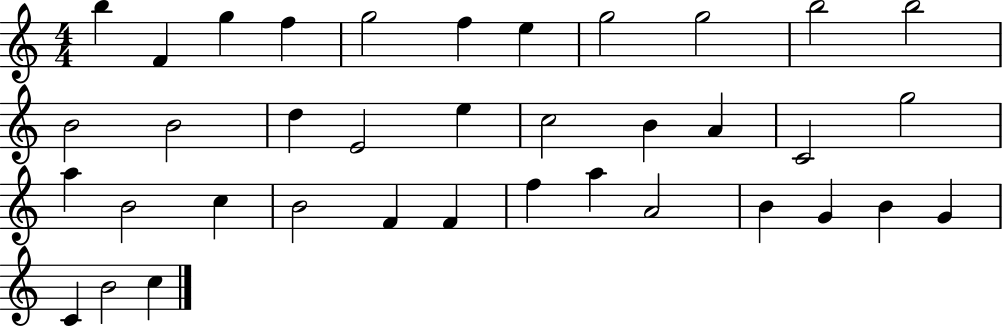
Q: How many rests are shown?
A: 0